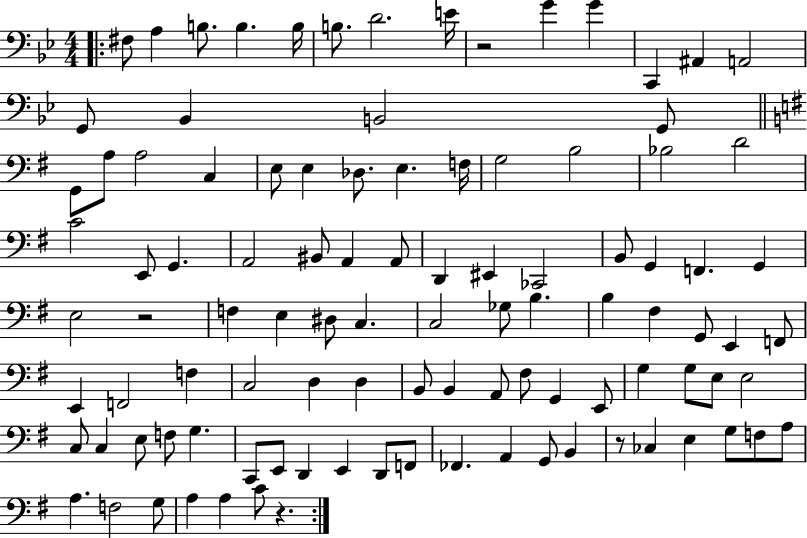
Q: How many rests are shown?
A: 4